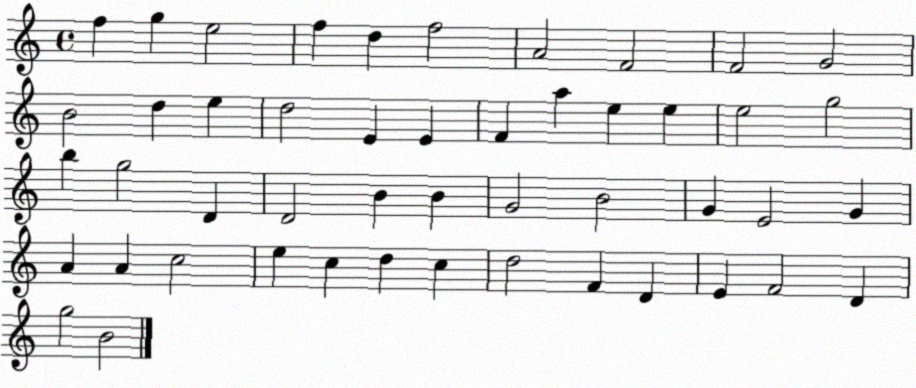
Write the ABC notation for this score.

X:1
T:
M:C
L:1/8
K:C
f2 g2 e4 | f2 d2 f4 | A4 F4 | F4 G4 |
B4 d2 e2 | d4 E2 E2 | F2 a2 e2 e2 | e4 g4 |
b2 g4 D2 | D4 B2 B2 | G4 B4 | G2 E4 G2 |
A2 A2 c4 | e2 c2 d2 c2 | d4 F2 D2 | E2 F4 D2 |
g4 B4 |]